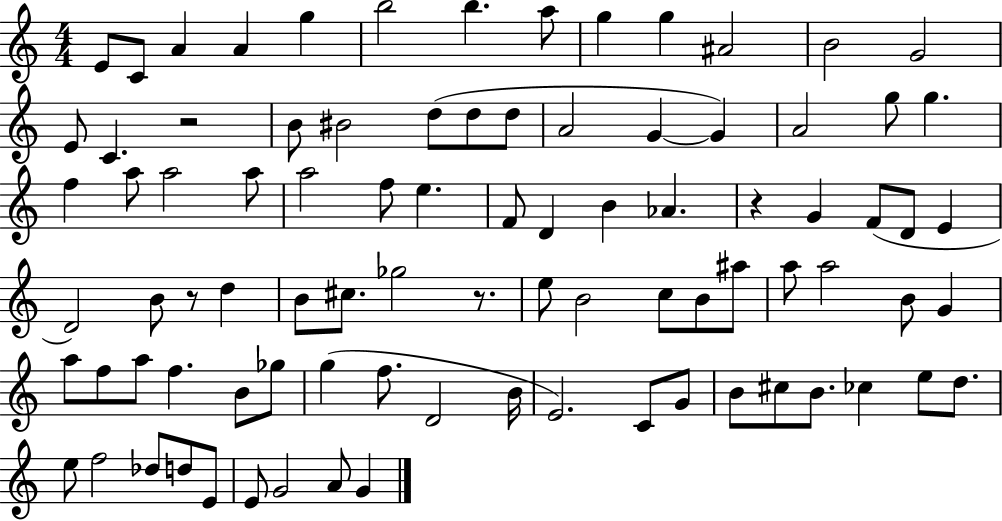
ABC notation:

X:1
T:
M:4/4
L:1/8
K:C
E C A2 A2 g2 | b4 b3 a | g2 g2 ^A4 | B4 G4 |
E C3 z4 | B ^B4 (d d d | A4 G2- G2) | A4 g g3 |
f2 a a4 a | a4 f e3 | F D2 B2 _A3 | z2 G2 (F D E2 |
D4) B z d2 | B ^c3/2 _g4 z3/2 | e B4 c B ^a | a a4 B G2 |
a f a f3 B _g | (g2 f3/2 D4 B/2 | E6) C G | B ^c B3/2 _c2 e d3/2 |
e f4 _d =d E | E G4 A G2 |]